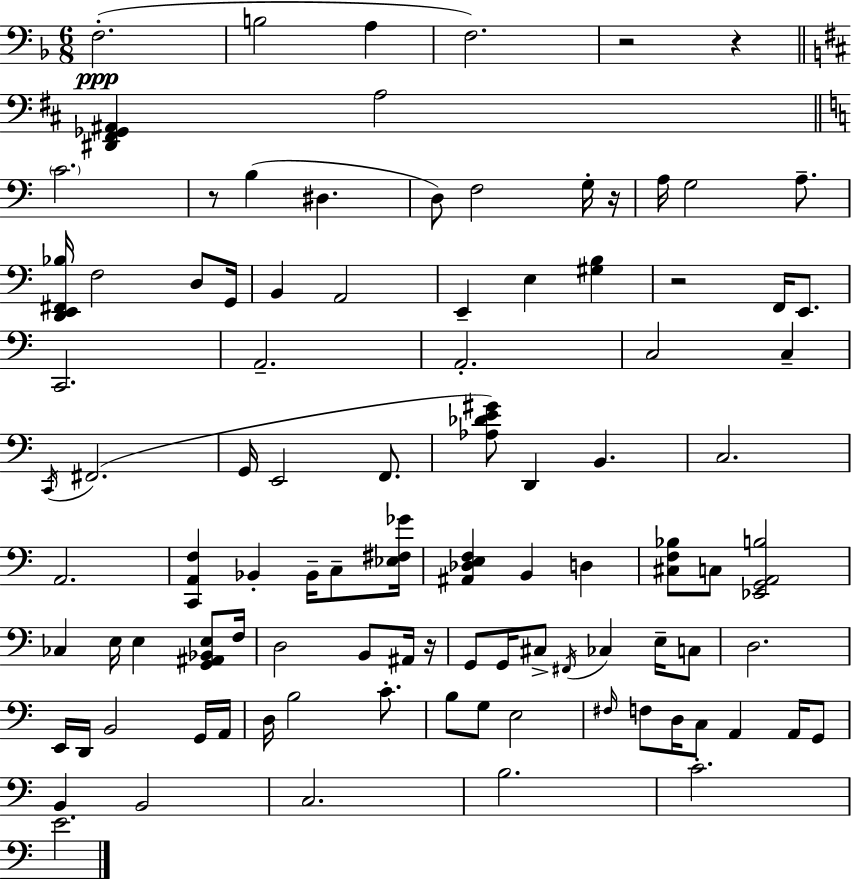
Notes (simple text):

F3/h. B3/h A3/q F3/h. R/h R/q [D#2,F#2,Gb2,A#2]/q A3/h C4/h. R/e B3/q D#3/q. D3/e F3/h G3/s R/s A3/s G3/h A3/e. [D2,E2,F#2,Bb3]/s F3/h D3/e G2/s B2/q A2/h E2/q E3/q [G#3,B3]/q R/h F2/s E2/e. C2/h. A2/h. A2/h. C3/h C3/q {C2/s} F#2/h. G2/s E2/h F2/e. [Ab3,Db4,E4,G#4]/e D2/q B2/q. C3/h. A2/h. [C2,A2,F3]/q Bb2/q Bb2/s C3/e [Eb3,F#3,Gb4]/s [A#2,Db3,E3,F3]/q B2/q D3/q [C#3,F3,Bb3]/e C3/e [Eb2,G2,A2,B3]/h Cb3/q E3/s E3/q [G2,A#2,Bb2,E3]/e F3/s D3/h B2/e A#2/s R/s G2/e G2/s C#3/e {F#2/s} Cb3/q E3/s C3/e D3/h. E2/s D2/s B2/h G2/s A2/s D3/s B3/h C4/e. B3/e G3/e E3/h {F#3/s} F3/e D3/s C3/e A2/q A2/s G2/e B2/q B2/h C3/h. B3/h. C4/h. E4/h.